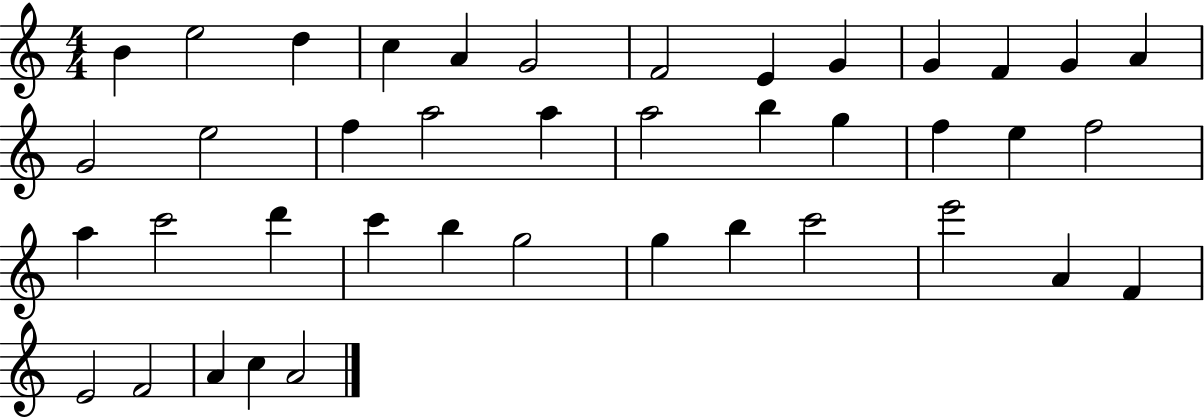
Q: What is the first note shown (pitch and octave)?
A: B4